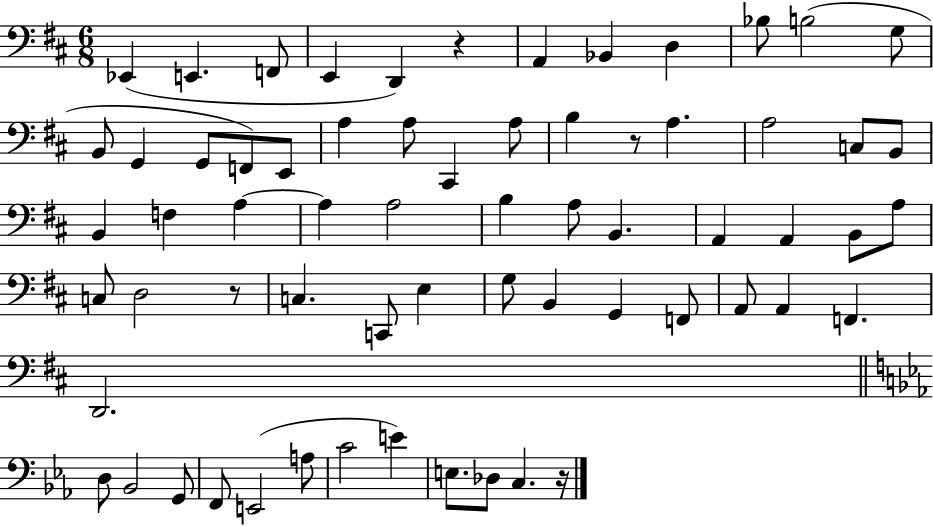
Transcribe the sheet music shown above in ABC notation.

X:1
T:
M:6/8
L:1/8
K:D clef=bass
(_E,,2 =E,,3 =F,, | E,,2 D,,2) z2 | A,,2 _B,,2 D,2 | _B, (=B,4 G, |
B,, G,,2 G,, =F,,) E,, | A,2 A, C,,2 A, | B,2 z A,3 | A,4 =C, B,, |
B,,2 =F,2 A,2- | A,2 A,4 | B,2 A, B,,3 | A,,2 A,,2 B,, A, |
=C, D,4 z | =C,3 =C,, E,2 | G, B,,2 G,,2 =F,, | A,, A,,2 =F,,3 |
D,,6 ||
K:Cm clef=bass
D, B,,4 G,, | F,, (=E,,4 =A, | C4 =E2) | =E,3/2 _D, C,3 z/2 |]